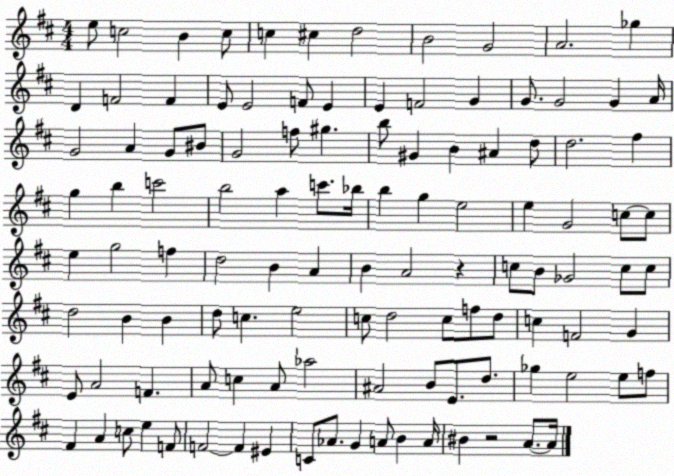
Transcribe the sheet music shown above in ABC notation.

X:1
T:
M:4/4
L:1/8
K:D
e =c4 B2 =c | =c2 ^c2 d4 | B4 G4 | A6 _g2 |
D2 =F4 =F2 | E E4 =F E2 | E2 =F4 G2 | G3/2 G4 G2 A/2 |
G4 A2 G ^B | G4 =f ^g3 | b ^G2 B2 ^A2 d | d6 f2 |
g2 b2 =c'4 | b4 a2 =c'3/2 _b/2 | b2 g2 e4 | e2 G4 =c- =c |
e2 g4 =f2 | d4 B2 A2 | B2 A4 z2 | =c B _G4 =c =c |
d4 B2 B2 | d =c3 e4 | =c d4 =c =f d | =c2 =F4 G2 |
E A4 =F3 | A =c2 A _a4 | ^A4 B E3/2 d3/2 | _g2 e4 e =f |
F2 A2 =c e2 =F | =F4- =F2 ^E2 | =C _A3/2 G2 =A B2 =A/2 | ^B2 z4 A3/2- A/2 |]